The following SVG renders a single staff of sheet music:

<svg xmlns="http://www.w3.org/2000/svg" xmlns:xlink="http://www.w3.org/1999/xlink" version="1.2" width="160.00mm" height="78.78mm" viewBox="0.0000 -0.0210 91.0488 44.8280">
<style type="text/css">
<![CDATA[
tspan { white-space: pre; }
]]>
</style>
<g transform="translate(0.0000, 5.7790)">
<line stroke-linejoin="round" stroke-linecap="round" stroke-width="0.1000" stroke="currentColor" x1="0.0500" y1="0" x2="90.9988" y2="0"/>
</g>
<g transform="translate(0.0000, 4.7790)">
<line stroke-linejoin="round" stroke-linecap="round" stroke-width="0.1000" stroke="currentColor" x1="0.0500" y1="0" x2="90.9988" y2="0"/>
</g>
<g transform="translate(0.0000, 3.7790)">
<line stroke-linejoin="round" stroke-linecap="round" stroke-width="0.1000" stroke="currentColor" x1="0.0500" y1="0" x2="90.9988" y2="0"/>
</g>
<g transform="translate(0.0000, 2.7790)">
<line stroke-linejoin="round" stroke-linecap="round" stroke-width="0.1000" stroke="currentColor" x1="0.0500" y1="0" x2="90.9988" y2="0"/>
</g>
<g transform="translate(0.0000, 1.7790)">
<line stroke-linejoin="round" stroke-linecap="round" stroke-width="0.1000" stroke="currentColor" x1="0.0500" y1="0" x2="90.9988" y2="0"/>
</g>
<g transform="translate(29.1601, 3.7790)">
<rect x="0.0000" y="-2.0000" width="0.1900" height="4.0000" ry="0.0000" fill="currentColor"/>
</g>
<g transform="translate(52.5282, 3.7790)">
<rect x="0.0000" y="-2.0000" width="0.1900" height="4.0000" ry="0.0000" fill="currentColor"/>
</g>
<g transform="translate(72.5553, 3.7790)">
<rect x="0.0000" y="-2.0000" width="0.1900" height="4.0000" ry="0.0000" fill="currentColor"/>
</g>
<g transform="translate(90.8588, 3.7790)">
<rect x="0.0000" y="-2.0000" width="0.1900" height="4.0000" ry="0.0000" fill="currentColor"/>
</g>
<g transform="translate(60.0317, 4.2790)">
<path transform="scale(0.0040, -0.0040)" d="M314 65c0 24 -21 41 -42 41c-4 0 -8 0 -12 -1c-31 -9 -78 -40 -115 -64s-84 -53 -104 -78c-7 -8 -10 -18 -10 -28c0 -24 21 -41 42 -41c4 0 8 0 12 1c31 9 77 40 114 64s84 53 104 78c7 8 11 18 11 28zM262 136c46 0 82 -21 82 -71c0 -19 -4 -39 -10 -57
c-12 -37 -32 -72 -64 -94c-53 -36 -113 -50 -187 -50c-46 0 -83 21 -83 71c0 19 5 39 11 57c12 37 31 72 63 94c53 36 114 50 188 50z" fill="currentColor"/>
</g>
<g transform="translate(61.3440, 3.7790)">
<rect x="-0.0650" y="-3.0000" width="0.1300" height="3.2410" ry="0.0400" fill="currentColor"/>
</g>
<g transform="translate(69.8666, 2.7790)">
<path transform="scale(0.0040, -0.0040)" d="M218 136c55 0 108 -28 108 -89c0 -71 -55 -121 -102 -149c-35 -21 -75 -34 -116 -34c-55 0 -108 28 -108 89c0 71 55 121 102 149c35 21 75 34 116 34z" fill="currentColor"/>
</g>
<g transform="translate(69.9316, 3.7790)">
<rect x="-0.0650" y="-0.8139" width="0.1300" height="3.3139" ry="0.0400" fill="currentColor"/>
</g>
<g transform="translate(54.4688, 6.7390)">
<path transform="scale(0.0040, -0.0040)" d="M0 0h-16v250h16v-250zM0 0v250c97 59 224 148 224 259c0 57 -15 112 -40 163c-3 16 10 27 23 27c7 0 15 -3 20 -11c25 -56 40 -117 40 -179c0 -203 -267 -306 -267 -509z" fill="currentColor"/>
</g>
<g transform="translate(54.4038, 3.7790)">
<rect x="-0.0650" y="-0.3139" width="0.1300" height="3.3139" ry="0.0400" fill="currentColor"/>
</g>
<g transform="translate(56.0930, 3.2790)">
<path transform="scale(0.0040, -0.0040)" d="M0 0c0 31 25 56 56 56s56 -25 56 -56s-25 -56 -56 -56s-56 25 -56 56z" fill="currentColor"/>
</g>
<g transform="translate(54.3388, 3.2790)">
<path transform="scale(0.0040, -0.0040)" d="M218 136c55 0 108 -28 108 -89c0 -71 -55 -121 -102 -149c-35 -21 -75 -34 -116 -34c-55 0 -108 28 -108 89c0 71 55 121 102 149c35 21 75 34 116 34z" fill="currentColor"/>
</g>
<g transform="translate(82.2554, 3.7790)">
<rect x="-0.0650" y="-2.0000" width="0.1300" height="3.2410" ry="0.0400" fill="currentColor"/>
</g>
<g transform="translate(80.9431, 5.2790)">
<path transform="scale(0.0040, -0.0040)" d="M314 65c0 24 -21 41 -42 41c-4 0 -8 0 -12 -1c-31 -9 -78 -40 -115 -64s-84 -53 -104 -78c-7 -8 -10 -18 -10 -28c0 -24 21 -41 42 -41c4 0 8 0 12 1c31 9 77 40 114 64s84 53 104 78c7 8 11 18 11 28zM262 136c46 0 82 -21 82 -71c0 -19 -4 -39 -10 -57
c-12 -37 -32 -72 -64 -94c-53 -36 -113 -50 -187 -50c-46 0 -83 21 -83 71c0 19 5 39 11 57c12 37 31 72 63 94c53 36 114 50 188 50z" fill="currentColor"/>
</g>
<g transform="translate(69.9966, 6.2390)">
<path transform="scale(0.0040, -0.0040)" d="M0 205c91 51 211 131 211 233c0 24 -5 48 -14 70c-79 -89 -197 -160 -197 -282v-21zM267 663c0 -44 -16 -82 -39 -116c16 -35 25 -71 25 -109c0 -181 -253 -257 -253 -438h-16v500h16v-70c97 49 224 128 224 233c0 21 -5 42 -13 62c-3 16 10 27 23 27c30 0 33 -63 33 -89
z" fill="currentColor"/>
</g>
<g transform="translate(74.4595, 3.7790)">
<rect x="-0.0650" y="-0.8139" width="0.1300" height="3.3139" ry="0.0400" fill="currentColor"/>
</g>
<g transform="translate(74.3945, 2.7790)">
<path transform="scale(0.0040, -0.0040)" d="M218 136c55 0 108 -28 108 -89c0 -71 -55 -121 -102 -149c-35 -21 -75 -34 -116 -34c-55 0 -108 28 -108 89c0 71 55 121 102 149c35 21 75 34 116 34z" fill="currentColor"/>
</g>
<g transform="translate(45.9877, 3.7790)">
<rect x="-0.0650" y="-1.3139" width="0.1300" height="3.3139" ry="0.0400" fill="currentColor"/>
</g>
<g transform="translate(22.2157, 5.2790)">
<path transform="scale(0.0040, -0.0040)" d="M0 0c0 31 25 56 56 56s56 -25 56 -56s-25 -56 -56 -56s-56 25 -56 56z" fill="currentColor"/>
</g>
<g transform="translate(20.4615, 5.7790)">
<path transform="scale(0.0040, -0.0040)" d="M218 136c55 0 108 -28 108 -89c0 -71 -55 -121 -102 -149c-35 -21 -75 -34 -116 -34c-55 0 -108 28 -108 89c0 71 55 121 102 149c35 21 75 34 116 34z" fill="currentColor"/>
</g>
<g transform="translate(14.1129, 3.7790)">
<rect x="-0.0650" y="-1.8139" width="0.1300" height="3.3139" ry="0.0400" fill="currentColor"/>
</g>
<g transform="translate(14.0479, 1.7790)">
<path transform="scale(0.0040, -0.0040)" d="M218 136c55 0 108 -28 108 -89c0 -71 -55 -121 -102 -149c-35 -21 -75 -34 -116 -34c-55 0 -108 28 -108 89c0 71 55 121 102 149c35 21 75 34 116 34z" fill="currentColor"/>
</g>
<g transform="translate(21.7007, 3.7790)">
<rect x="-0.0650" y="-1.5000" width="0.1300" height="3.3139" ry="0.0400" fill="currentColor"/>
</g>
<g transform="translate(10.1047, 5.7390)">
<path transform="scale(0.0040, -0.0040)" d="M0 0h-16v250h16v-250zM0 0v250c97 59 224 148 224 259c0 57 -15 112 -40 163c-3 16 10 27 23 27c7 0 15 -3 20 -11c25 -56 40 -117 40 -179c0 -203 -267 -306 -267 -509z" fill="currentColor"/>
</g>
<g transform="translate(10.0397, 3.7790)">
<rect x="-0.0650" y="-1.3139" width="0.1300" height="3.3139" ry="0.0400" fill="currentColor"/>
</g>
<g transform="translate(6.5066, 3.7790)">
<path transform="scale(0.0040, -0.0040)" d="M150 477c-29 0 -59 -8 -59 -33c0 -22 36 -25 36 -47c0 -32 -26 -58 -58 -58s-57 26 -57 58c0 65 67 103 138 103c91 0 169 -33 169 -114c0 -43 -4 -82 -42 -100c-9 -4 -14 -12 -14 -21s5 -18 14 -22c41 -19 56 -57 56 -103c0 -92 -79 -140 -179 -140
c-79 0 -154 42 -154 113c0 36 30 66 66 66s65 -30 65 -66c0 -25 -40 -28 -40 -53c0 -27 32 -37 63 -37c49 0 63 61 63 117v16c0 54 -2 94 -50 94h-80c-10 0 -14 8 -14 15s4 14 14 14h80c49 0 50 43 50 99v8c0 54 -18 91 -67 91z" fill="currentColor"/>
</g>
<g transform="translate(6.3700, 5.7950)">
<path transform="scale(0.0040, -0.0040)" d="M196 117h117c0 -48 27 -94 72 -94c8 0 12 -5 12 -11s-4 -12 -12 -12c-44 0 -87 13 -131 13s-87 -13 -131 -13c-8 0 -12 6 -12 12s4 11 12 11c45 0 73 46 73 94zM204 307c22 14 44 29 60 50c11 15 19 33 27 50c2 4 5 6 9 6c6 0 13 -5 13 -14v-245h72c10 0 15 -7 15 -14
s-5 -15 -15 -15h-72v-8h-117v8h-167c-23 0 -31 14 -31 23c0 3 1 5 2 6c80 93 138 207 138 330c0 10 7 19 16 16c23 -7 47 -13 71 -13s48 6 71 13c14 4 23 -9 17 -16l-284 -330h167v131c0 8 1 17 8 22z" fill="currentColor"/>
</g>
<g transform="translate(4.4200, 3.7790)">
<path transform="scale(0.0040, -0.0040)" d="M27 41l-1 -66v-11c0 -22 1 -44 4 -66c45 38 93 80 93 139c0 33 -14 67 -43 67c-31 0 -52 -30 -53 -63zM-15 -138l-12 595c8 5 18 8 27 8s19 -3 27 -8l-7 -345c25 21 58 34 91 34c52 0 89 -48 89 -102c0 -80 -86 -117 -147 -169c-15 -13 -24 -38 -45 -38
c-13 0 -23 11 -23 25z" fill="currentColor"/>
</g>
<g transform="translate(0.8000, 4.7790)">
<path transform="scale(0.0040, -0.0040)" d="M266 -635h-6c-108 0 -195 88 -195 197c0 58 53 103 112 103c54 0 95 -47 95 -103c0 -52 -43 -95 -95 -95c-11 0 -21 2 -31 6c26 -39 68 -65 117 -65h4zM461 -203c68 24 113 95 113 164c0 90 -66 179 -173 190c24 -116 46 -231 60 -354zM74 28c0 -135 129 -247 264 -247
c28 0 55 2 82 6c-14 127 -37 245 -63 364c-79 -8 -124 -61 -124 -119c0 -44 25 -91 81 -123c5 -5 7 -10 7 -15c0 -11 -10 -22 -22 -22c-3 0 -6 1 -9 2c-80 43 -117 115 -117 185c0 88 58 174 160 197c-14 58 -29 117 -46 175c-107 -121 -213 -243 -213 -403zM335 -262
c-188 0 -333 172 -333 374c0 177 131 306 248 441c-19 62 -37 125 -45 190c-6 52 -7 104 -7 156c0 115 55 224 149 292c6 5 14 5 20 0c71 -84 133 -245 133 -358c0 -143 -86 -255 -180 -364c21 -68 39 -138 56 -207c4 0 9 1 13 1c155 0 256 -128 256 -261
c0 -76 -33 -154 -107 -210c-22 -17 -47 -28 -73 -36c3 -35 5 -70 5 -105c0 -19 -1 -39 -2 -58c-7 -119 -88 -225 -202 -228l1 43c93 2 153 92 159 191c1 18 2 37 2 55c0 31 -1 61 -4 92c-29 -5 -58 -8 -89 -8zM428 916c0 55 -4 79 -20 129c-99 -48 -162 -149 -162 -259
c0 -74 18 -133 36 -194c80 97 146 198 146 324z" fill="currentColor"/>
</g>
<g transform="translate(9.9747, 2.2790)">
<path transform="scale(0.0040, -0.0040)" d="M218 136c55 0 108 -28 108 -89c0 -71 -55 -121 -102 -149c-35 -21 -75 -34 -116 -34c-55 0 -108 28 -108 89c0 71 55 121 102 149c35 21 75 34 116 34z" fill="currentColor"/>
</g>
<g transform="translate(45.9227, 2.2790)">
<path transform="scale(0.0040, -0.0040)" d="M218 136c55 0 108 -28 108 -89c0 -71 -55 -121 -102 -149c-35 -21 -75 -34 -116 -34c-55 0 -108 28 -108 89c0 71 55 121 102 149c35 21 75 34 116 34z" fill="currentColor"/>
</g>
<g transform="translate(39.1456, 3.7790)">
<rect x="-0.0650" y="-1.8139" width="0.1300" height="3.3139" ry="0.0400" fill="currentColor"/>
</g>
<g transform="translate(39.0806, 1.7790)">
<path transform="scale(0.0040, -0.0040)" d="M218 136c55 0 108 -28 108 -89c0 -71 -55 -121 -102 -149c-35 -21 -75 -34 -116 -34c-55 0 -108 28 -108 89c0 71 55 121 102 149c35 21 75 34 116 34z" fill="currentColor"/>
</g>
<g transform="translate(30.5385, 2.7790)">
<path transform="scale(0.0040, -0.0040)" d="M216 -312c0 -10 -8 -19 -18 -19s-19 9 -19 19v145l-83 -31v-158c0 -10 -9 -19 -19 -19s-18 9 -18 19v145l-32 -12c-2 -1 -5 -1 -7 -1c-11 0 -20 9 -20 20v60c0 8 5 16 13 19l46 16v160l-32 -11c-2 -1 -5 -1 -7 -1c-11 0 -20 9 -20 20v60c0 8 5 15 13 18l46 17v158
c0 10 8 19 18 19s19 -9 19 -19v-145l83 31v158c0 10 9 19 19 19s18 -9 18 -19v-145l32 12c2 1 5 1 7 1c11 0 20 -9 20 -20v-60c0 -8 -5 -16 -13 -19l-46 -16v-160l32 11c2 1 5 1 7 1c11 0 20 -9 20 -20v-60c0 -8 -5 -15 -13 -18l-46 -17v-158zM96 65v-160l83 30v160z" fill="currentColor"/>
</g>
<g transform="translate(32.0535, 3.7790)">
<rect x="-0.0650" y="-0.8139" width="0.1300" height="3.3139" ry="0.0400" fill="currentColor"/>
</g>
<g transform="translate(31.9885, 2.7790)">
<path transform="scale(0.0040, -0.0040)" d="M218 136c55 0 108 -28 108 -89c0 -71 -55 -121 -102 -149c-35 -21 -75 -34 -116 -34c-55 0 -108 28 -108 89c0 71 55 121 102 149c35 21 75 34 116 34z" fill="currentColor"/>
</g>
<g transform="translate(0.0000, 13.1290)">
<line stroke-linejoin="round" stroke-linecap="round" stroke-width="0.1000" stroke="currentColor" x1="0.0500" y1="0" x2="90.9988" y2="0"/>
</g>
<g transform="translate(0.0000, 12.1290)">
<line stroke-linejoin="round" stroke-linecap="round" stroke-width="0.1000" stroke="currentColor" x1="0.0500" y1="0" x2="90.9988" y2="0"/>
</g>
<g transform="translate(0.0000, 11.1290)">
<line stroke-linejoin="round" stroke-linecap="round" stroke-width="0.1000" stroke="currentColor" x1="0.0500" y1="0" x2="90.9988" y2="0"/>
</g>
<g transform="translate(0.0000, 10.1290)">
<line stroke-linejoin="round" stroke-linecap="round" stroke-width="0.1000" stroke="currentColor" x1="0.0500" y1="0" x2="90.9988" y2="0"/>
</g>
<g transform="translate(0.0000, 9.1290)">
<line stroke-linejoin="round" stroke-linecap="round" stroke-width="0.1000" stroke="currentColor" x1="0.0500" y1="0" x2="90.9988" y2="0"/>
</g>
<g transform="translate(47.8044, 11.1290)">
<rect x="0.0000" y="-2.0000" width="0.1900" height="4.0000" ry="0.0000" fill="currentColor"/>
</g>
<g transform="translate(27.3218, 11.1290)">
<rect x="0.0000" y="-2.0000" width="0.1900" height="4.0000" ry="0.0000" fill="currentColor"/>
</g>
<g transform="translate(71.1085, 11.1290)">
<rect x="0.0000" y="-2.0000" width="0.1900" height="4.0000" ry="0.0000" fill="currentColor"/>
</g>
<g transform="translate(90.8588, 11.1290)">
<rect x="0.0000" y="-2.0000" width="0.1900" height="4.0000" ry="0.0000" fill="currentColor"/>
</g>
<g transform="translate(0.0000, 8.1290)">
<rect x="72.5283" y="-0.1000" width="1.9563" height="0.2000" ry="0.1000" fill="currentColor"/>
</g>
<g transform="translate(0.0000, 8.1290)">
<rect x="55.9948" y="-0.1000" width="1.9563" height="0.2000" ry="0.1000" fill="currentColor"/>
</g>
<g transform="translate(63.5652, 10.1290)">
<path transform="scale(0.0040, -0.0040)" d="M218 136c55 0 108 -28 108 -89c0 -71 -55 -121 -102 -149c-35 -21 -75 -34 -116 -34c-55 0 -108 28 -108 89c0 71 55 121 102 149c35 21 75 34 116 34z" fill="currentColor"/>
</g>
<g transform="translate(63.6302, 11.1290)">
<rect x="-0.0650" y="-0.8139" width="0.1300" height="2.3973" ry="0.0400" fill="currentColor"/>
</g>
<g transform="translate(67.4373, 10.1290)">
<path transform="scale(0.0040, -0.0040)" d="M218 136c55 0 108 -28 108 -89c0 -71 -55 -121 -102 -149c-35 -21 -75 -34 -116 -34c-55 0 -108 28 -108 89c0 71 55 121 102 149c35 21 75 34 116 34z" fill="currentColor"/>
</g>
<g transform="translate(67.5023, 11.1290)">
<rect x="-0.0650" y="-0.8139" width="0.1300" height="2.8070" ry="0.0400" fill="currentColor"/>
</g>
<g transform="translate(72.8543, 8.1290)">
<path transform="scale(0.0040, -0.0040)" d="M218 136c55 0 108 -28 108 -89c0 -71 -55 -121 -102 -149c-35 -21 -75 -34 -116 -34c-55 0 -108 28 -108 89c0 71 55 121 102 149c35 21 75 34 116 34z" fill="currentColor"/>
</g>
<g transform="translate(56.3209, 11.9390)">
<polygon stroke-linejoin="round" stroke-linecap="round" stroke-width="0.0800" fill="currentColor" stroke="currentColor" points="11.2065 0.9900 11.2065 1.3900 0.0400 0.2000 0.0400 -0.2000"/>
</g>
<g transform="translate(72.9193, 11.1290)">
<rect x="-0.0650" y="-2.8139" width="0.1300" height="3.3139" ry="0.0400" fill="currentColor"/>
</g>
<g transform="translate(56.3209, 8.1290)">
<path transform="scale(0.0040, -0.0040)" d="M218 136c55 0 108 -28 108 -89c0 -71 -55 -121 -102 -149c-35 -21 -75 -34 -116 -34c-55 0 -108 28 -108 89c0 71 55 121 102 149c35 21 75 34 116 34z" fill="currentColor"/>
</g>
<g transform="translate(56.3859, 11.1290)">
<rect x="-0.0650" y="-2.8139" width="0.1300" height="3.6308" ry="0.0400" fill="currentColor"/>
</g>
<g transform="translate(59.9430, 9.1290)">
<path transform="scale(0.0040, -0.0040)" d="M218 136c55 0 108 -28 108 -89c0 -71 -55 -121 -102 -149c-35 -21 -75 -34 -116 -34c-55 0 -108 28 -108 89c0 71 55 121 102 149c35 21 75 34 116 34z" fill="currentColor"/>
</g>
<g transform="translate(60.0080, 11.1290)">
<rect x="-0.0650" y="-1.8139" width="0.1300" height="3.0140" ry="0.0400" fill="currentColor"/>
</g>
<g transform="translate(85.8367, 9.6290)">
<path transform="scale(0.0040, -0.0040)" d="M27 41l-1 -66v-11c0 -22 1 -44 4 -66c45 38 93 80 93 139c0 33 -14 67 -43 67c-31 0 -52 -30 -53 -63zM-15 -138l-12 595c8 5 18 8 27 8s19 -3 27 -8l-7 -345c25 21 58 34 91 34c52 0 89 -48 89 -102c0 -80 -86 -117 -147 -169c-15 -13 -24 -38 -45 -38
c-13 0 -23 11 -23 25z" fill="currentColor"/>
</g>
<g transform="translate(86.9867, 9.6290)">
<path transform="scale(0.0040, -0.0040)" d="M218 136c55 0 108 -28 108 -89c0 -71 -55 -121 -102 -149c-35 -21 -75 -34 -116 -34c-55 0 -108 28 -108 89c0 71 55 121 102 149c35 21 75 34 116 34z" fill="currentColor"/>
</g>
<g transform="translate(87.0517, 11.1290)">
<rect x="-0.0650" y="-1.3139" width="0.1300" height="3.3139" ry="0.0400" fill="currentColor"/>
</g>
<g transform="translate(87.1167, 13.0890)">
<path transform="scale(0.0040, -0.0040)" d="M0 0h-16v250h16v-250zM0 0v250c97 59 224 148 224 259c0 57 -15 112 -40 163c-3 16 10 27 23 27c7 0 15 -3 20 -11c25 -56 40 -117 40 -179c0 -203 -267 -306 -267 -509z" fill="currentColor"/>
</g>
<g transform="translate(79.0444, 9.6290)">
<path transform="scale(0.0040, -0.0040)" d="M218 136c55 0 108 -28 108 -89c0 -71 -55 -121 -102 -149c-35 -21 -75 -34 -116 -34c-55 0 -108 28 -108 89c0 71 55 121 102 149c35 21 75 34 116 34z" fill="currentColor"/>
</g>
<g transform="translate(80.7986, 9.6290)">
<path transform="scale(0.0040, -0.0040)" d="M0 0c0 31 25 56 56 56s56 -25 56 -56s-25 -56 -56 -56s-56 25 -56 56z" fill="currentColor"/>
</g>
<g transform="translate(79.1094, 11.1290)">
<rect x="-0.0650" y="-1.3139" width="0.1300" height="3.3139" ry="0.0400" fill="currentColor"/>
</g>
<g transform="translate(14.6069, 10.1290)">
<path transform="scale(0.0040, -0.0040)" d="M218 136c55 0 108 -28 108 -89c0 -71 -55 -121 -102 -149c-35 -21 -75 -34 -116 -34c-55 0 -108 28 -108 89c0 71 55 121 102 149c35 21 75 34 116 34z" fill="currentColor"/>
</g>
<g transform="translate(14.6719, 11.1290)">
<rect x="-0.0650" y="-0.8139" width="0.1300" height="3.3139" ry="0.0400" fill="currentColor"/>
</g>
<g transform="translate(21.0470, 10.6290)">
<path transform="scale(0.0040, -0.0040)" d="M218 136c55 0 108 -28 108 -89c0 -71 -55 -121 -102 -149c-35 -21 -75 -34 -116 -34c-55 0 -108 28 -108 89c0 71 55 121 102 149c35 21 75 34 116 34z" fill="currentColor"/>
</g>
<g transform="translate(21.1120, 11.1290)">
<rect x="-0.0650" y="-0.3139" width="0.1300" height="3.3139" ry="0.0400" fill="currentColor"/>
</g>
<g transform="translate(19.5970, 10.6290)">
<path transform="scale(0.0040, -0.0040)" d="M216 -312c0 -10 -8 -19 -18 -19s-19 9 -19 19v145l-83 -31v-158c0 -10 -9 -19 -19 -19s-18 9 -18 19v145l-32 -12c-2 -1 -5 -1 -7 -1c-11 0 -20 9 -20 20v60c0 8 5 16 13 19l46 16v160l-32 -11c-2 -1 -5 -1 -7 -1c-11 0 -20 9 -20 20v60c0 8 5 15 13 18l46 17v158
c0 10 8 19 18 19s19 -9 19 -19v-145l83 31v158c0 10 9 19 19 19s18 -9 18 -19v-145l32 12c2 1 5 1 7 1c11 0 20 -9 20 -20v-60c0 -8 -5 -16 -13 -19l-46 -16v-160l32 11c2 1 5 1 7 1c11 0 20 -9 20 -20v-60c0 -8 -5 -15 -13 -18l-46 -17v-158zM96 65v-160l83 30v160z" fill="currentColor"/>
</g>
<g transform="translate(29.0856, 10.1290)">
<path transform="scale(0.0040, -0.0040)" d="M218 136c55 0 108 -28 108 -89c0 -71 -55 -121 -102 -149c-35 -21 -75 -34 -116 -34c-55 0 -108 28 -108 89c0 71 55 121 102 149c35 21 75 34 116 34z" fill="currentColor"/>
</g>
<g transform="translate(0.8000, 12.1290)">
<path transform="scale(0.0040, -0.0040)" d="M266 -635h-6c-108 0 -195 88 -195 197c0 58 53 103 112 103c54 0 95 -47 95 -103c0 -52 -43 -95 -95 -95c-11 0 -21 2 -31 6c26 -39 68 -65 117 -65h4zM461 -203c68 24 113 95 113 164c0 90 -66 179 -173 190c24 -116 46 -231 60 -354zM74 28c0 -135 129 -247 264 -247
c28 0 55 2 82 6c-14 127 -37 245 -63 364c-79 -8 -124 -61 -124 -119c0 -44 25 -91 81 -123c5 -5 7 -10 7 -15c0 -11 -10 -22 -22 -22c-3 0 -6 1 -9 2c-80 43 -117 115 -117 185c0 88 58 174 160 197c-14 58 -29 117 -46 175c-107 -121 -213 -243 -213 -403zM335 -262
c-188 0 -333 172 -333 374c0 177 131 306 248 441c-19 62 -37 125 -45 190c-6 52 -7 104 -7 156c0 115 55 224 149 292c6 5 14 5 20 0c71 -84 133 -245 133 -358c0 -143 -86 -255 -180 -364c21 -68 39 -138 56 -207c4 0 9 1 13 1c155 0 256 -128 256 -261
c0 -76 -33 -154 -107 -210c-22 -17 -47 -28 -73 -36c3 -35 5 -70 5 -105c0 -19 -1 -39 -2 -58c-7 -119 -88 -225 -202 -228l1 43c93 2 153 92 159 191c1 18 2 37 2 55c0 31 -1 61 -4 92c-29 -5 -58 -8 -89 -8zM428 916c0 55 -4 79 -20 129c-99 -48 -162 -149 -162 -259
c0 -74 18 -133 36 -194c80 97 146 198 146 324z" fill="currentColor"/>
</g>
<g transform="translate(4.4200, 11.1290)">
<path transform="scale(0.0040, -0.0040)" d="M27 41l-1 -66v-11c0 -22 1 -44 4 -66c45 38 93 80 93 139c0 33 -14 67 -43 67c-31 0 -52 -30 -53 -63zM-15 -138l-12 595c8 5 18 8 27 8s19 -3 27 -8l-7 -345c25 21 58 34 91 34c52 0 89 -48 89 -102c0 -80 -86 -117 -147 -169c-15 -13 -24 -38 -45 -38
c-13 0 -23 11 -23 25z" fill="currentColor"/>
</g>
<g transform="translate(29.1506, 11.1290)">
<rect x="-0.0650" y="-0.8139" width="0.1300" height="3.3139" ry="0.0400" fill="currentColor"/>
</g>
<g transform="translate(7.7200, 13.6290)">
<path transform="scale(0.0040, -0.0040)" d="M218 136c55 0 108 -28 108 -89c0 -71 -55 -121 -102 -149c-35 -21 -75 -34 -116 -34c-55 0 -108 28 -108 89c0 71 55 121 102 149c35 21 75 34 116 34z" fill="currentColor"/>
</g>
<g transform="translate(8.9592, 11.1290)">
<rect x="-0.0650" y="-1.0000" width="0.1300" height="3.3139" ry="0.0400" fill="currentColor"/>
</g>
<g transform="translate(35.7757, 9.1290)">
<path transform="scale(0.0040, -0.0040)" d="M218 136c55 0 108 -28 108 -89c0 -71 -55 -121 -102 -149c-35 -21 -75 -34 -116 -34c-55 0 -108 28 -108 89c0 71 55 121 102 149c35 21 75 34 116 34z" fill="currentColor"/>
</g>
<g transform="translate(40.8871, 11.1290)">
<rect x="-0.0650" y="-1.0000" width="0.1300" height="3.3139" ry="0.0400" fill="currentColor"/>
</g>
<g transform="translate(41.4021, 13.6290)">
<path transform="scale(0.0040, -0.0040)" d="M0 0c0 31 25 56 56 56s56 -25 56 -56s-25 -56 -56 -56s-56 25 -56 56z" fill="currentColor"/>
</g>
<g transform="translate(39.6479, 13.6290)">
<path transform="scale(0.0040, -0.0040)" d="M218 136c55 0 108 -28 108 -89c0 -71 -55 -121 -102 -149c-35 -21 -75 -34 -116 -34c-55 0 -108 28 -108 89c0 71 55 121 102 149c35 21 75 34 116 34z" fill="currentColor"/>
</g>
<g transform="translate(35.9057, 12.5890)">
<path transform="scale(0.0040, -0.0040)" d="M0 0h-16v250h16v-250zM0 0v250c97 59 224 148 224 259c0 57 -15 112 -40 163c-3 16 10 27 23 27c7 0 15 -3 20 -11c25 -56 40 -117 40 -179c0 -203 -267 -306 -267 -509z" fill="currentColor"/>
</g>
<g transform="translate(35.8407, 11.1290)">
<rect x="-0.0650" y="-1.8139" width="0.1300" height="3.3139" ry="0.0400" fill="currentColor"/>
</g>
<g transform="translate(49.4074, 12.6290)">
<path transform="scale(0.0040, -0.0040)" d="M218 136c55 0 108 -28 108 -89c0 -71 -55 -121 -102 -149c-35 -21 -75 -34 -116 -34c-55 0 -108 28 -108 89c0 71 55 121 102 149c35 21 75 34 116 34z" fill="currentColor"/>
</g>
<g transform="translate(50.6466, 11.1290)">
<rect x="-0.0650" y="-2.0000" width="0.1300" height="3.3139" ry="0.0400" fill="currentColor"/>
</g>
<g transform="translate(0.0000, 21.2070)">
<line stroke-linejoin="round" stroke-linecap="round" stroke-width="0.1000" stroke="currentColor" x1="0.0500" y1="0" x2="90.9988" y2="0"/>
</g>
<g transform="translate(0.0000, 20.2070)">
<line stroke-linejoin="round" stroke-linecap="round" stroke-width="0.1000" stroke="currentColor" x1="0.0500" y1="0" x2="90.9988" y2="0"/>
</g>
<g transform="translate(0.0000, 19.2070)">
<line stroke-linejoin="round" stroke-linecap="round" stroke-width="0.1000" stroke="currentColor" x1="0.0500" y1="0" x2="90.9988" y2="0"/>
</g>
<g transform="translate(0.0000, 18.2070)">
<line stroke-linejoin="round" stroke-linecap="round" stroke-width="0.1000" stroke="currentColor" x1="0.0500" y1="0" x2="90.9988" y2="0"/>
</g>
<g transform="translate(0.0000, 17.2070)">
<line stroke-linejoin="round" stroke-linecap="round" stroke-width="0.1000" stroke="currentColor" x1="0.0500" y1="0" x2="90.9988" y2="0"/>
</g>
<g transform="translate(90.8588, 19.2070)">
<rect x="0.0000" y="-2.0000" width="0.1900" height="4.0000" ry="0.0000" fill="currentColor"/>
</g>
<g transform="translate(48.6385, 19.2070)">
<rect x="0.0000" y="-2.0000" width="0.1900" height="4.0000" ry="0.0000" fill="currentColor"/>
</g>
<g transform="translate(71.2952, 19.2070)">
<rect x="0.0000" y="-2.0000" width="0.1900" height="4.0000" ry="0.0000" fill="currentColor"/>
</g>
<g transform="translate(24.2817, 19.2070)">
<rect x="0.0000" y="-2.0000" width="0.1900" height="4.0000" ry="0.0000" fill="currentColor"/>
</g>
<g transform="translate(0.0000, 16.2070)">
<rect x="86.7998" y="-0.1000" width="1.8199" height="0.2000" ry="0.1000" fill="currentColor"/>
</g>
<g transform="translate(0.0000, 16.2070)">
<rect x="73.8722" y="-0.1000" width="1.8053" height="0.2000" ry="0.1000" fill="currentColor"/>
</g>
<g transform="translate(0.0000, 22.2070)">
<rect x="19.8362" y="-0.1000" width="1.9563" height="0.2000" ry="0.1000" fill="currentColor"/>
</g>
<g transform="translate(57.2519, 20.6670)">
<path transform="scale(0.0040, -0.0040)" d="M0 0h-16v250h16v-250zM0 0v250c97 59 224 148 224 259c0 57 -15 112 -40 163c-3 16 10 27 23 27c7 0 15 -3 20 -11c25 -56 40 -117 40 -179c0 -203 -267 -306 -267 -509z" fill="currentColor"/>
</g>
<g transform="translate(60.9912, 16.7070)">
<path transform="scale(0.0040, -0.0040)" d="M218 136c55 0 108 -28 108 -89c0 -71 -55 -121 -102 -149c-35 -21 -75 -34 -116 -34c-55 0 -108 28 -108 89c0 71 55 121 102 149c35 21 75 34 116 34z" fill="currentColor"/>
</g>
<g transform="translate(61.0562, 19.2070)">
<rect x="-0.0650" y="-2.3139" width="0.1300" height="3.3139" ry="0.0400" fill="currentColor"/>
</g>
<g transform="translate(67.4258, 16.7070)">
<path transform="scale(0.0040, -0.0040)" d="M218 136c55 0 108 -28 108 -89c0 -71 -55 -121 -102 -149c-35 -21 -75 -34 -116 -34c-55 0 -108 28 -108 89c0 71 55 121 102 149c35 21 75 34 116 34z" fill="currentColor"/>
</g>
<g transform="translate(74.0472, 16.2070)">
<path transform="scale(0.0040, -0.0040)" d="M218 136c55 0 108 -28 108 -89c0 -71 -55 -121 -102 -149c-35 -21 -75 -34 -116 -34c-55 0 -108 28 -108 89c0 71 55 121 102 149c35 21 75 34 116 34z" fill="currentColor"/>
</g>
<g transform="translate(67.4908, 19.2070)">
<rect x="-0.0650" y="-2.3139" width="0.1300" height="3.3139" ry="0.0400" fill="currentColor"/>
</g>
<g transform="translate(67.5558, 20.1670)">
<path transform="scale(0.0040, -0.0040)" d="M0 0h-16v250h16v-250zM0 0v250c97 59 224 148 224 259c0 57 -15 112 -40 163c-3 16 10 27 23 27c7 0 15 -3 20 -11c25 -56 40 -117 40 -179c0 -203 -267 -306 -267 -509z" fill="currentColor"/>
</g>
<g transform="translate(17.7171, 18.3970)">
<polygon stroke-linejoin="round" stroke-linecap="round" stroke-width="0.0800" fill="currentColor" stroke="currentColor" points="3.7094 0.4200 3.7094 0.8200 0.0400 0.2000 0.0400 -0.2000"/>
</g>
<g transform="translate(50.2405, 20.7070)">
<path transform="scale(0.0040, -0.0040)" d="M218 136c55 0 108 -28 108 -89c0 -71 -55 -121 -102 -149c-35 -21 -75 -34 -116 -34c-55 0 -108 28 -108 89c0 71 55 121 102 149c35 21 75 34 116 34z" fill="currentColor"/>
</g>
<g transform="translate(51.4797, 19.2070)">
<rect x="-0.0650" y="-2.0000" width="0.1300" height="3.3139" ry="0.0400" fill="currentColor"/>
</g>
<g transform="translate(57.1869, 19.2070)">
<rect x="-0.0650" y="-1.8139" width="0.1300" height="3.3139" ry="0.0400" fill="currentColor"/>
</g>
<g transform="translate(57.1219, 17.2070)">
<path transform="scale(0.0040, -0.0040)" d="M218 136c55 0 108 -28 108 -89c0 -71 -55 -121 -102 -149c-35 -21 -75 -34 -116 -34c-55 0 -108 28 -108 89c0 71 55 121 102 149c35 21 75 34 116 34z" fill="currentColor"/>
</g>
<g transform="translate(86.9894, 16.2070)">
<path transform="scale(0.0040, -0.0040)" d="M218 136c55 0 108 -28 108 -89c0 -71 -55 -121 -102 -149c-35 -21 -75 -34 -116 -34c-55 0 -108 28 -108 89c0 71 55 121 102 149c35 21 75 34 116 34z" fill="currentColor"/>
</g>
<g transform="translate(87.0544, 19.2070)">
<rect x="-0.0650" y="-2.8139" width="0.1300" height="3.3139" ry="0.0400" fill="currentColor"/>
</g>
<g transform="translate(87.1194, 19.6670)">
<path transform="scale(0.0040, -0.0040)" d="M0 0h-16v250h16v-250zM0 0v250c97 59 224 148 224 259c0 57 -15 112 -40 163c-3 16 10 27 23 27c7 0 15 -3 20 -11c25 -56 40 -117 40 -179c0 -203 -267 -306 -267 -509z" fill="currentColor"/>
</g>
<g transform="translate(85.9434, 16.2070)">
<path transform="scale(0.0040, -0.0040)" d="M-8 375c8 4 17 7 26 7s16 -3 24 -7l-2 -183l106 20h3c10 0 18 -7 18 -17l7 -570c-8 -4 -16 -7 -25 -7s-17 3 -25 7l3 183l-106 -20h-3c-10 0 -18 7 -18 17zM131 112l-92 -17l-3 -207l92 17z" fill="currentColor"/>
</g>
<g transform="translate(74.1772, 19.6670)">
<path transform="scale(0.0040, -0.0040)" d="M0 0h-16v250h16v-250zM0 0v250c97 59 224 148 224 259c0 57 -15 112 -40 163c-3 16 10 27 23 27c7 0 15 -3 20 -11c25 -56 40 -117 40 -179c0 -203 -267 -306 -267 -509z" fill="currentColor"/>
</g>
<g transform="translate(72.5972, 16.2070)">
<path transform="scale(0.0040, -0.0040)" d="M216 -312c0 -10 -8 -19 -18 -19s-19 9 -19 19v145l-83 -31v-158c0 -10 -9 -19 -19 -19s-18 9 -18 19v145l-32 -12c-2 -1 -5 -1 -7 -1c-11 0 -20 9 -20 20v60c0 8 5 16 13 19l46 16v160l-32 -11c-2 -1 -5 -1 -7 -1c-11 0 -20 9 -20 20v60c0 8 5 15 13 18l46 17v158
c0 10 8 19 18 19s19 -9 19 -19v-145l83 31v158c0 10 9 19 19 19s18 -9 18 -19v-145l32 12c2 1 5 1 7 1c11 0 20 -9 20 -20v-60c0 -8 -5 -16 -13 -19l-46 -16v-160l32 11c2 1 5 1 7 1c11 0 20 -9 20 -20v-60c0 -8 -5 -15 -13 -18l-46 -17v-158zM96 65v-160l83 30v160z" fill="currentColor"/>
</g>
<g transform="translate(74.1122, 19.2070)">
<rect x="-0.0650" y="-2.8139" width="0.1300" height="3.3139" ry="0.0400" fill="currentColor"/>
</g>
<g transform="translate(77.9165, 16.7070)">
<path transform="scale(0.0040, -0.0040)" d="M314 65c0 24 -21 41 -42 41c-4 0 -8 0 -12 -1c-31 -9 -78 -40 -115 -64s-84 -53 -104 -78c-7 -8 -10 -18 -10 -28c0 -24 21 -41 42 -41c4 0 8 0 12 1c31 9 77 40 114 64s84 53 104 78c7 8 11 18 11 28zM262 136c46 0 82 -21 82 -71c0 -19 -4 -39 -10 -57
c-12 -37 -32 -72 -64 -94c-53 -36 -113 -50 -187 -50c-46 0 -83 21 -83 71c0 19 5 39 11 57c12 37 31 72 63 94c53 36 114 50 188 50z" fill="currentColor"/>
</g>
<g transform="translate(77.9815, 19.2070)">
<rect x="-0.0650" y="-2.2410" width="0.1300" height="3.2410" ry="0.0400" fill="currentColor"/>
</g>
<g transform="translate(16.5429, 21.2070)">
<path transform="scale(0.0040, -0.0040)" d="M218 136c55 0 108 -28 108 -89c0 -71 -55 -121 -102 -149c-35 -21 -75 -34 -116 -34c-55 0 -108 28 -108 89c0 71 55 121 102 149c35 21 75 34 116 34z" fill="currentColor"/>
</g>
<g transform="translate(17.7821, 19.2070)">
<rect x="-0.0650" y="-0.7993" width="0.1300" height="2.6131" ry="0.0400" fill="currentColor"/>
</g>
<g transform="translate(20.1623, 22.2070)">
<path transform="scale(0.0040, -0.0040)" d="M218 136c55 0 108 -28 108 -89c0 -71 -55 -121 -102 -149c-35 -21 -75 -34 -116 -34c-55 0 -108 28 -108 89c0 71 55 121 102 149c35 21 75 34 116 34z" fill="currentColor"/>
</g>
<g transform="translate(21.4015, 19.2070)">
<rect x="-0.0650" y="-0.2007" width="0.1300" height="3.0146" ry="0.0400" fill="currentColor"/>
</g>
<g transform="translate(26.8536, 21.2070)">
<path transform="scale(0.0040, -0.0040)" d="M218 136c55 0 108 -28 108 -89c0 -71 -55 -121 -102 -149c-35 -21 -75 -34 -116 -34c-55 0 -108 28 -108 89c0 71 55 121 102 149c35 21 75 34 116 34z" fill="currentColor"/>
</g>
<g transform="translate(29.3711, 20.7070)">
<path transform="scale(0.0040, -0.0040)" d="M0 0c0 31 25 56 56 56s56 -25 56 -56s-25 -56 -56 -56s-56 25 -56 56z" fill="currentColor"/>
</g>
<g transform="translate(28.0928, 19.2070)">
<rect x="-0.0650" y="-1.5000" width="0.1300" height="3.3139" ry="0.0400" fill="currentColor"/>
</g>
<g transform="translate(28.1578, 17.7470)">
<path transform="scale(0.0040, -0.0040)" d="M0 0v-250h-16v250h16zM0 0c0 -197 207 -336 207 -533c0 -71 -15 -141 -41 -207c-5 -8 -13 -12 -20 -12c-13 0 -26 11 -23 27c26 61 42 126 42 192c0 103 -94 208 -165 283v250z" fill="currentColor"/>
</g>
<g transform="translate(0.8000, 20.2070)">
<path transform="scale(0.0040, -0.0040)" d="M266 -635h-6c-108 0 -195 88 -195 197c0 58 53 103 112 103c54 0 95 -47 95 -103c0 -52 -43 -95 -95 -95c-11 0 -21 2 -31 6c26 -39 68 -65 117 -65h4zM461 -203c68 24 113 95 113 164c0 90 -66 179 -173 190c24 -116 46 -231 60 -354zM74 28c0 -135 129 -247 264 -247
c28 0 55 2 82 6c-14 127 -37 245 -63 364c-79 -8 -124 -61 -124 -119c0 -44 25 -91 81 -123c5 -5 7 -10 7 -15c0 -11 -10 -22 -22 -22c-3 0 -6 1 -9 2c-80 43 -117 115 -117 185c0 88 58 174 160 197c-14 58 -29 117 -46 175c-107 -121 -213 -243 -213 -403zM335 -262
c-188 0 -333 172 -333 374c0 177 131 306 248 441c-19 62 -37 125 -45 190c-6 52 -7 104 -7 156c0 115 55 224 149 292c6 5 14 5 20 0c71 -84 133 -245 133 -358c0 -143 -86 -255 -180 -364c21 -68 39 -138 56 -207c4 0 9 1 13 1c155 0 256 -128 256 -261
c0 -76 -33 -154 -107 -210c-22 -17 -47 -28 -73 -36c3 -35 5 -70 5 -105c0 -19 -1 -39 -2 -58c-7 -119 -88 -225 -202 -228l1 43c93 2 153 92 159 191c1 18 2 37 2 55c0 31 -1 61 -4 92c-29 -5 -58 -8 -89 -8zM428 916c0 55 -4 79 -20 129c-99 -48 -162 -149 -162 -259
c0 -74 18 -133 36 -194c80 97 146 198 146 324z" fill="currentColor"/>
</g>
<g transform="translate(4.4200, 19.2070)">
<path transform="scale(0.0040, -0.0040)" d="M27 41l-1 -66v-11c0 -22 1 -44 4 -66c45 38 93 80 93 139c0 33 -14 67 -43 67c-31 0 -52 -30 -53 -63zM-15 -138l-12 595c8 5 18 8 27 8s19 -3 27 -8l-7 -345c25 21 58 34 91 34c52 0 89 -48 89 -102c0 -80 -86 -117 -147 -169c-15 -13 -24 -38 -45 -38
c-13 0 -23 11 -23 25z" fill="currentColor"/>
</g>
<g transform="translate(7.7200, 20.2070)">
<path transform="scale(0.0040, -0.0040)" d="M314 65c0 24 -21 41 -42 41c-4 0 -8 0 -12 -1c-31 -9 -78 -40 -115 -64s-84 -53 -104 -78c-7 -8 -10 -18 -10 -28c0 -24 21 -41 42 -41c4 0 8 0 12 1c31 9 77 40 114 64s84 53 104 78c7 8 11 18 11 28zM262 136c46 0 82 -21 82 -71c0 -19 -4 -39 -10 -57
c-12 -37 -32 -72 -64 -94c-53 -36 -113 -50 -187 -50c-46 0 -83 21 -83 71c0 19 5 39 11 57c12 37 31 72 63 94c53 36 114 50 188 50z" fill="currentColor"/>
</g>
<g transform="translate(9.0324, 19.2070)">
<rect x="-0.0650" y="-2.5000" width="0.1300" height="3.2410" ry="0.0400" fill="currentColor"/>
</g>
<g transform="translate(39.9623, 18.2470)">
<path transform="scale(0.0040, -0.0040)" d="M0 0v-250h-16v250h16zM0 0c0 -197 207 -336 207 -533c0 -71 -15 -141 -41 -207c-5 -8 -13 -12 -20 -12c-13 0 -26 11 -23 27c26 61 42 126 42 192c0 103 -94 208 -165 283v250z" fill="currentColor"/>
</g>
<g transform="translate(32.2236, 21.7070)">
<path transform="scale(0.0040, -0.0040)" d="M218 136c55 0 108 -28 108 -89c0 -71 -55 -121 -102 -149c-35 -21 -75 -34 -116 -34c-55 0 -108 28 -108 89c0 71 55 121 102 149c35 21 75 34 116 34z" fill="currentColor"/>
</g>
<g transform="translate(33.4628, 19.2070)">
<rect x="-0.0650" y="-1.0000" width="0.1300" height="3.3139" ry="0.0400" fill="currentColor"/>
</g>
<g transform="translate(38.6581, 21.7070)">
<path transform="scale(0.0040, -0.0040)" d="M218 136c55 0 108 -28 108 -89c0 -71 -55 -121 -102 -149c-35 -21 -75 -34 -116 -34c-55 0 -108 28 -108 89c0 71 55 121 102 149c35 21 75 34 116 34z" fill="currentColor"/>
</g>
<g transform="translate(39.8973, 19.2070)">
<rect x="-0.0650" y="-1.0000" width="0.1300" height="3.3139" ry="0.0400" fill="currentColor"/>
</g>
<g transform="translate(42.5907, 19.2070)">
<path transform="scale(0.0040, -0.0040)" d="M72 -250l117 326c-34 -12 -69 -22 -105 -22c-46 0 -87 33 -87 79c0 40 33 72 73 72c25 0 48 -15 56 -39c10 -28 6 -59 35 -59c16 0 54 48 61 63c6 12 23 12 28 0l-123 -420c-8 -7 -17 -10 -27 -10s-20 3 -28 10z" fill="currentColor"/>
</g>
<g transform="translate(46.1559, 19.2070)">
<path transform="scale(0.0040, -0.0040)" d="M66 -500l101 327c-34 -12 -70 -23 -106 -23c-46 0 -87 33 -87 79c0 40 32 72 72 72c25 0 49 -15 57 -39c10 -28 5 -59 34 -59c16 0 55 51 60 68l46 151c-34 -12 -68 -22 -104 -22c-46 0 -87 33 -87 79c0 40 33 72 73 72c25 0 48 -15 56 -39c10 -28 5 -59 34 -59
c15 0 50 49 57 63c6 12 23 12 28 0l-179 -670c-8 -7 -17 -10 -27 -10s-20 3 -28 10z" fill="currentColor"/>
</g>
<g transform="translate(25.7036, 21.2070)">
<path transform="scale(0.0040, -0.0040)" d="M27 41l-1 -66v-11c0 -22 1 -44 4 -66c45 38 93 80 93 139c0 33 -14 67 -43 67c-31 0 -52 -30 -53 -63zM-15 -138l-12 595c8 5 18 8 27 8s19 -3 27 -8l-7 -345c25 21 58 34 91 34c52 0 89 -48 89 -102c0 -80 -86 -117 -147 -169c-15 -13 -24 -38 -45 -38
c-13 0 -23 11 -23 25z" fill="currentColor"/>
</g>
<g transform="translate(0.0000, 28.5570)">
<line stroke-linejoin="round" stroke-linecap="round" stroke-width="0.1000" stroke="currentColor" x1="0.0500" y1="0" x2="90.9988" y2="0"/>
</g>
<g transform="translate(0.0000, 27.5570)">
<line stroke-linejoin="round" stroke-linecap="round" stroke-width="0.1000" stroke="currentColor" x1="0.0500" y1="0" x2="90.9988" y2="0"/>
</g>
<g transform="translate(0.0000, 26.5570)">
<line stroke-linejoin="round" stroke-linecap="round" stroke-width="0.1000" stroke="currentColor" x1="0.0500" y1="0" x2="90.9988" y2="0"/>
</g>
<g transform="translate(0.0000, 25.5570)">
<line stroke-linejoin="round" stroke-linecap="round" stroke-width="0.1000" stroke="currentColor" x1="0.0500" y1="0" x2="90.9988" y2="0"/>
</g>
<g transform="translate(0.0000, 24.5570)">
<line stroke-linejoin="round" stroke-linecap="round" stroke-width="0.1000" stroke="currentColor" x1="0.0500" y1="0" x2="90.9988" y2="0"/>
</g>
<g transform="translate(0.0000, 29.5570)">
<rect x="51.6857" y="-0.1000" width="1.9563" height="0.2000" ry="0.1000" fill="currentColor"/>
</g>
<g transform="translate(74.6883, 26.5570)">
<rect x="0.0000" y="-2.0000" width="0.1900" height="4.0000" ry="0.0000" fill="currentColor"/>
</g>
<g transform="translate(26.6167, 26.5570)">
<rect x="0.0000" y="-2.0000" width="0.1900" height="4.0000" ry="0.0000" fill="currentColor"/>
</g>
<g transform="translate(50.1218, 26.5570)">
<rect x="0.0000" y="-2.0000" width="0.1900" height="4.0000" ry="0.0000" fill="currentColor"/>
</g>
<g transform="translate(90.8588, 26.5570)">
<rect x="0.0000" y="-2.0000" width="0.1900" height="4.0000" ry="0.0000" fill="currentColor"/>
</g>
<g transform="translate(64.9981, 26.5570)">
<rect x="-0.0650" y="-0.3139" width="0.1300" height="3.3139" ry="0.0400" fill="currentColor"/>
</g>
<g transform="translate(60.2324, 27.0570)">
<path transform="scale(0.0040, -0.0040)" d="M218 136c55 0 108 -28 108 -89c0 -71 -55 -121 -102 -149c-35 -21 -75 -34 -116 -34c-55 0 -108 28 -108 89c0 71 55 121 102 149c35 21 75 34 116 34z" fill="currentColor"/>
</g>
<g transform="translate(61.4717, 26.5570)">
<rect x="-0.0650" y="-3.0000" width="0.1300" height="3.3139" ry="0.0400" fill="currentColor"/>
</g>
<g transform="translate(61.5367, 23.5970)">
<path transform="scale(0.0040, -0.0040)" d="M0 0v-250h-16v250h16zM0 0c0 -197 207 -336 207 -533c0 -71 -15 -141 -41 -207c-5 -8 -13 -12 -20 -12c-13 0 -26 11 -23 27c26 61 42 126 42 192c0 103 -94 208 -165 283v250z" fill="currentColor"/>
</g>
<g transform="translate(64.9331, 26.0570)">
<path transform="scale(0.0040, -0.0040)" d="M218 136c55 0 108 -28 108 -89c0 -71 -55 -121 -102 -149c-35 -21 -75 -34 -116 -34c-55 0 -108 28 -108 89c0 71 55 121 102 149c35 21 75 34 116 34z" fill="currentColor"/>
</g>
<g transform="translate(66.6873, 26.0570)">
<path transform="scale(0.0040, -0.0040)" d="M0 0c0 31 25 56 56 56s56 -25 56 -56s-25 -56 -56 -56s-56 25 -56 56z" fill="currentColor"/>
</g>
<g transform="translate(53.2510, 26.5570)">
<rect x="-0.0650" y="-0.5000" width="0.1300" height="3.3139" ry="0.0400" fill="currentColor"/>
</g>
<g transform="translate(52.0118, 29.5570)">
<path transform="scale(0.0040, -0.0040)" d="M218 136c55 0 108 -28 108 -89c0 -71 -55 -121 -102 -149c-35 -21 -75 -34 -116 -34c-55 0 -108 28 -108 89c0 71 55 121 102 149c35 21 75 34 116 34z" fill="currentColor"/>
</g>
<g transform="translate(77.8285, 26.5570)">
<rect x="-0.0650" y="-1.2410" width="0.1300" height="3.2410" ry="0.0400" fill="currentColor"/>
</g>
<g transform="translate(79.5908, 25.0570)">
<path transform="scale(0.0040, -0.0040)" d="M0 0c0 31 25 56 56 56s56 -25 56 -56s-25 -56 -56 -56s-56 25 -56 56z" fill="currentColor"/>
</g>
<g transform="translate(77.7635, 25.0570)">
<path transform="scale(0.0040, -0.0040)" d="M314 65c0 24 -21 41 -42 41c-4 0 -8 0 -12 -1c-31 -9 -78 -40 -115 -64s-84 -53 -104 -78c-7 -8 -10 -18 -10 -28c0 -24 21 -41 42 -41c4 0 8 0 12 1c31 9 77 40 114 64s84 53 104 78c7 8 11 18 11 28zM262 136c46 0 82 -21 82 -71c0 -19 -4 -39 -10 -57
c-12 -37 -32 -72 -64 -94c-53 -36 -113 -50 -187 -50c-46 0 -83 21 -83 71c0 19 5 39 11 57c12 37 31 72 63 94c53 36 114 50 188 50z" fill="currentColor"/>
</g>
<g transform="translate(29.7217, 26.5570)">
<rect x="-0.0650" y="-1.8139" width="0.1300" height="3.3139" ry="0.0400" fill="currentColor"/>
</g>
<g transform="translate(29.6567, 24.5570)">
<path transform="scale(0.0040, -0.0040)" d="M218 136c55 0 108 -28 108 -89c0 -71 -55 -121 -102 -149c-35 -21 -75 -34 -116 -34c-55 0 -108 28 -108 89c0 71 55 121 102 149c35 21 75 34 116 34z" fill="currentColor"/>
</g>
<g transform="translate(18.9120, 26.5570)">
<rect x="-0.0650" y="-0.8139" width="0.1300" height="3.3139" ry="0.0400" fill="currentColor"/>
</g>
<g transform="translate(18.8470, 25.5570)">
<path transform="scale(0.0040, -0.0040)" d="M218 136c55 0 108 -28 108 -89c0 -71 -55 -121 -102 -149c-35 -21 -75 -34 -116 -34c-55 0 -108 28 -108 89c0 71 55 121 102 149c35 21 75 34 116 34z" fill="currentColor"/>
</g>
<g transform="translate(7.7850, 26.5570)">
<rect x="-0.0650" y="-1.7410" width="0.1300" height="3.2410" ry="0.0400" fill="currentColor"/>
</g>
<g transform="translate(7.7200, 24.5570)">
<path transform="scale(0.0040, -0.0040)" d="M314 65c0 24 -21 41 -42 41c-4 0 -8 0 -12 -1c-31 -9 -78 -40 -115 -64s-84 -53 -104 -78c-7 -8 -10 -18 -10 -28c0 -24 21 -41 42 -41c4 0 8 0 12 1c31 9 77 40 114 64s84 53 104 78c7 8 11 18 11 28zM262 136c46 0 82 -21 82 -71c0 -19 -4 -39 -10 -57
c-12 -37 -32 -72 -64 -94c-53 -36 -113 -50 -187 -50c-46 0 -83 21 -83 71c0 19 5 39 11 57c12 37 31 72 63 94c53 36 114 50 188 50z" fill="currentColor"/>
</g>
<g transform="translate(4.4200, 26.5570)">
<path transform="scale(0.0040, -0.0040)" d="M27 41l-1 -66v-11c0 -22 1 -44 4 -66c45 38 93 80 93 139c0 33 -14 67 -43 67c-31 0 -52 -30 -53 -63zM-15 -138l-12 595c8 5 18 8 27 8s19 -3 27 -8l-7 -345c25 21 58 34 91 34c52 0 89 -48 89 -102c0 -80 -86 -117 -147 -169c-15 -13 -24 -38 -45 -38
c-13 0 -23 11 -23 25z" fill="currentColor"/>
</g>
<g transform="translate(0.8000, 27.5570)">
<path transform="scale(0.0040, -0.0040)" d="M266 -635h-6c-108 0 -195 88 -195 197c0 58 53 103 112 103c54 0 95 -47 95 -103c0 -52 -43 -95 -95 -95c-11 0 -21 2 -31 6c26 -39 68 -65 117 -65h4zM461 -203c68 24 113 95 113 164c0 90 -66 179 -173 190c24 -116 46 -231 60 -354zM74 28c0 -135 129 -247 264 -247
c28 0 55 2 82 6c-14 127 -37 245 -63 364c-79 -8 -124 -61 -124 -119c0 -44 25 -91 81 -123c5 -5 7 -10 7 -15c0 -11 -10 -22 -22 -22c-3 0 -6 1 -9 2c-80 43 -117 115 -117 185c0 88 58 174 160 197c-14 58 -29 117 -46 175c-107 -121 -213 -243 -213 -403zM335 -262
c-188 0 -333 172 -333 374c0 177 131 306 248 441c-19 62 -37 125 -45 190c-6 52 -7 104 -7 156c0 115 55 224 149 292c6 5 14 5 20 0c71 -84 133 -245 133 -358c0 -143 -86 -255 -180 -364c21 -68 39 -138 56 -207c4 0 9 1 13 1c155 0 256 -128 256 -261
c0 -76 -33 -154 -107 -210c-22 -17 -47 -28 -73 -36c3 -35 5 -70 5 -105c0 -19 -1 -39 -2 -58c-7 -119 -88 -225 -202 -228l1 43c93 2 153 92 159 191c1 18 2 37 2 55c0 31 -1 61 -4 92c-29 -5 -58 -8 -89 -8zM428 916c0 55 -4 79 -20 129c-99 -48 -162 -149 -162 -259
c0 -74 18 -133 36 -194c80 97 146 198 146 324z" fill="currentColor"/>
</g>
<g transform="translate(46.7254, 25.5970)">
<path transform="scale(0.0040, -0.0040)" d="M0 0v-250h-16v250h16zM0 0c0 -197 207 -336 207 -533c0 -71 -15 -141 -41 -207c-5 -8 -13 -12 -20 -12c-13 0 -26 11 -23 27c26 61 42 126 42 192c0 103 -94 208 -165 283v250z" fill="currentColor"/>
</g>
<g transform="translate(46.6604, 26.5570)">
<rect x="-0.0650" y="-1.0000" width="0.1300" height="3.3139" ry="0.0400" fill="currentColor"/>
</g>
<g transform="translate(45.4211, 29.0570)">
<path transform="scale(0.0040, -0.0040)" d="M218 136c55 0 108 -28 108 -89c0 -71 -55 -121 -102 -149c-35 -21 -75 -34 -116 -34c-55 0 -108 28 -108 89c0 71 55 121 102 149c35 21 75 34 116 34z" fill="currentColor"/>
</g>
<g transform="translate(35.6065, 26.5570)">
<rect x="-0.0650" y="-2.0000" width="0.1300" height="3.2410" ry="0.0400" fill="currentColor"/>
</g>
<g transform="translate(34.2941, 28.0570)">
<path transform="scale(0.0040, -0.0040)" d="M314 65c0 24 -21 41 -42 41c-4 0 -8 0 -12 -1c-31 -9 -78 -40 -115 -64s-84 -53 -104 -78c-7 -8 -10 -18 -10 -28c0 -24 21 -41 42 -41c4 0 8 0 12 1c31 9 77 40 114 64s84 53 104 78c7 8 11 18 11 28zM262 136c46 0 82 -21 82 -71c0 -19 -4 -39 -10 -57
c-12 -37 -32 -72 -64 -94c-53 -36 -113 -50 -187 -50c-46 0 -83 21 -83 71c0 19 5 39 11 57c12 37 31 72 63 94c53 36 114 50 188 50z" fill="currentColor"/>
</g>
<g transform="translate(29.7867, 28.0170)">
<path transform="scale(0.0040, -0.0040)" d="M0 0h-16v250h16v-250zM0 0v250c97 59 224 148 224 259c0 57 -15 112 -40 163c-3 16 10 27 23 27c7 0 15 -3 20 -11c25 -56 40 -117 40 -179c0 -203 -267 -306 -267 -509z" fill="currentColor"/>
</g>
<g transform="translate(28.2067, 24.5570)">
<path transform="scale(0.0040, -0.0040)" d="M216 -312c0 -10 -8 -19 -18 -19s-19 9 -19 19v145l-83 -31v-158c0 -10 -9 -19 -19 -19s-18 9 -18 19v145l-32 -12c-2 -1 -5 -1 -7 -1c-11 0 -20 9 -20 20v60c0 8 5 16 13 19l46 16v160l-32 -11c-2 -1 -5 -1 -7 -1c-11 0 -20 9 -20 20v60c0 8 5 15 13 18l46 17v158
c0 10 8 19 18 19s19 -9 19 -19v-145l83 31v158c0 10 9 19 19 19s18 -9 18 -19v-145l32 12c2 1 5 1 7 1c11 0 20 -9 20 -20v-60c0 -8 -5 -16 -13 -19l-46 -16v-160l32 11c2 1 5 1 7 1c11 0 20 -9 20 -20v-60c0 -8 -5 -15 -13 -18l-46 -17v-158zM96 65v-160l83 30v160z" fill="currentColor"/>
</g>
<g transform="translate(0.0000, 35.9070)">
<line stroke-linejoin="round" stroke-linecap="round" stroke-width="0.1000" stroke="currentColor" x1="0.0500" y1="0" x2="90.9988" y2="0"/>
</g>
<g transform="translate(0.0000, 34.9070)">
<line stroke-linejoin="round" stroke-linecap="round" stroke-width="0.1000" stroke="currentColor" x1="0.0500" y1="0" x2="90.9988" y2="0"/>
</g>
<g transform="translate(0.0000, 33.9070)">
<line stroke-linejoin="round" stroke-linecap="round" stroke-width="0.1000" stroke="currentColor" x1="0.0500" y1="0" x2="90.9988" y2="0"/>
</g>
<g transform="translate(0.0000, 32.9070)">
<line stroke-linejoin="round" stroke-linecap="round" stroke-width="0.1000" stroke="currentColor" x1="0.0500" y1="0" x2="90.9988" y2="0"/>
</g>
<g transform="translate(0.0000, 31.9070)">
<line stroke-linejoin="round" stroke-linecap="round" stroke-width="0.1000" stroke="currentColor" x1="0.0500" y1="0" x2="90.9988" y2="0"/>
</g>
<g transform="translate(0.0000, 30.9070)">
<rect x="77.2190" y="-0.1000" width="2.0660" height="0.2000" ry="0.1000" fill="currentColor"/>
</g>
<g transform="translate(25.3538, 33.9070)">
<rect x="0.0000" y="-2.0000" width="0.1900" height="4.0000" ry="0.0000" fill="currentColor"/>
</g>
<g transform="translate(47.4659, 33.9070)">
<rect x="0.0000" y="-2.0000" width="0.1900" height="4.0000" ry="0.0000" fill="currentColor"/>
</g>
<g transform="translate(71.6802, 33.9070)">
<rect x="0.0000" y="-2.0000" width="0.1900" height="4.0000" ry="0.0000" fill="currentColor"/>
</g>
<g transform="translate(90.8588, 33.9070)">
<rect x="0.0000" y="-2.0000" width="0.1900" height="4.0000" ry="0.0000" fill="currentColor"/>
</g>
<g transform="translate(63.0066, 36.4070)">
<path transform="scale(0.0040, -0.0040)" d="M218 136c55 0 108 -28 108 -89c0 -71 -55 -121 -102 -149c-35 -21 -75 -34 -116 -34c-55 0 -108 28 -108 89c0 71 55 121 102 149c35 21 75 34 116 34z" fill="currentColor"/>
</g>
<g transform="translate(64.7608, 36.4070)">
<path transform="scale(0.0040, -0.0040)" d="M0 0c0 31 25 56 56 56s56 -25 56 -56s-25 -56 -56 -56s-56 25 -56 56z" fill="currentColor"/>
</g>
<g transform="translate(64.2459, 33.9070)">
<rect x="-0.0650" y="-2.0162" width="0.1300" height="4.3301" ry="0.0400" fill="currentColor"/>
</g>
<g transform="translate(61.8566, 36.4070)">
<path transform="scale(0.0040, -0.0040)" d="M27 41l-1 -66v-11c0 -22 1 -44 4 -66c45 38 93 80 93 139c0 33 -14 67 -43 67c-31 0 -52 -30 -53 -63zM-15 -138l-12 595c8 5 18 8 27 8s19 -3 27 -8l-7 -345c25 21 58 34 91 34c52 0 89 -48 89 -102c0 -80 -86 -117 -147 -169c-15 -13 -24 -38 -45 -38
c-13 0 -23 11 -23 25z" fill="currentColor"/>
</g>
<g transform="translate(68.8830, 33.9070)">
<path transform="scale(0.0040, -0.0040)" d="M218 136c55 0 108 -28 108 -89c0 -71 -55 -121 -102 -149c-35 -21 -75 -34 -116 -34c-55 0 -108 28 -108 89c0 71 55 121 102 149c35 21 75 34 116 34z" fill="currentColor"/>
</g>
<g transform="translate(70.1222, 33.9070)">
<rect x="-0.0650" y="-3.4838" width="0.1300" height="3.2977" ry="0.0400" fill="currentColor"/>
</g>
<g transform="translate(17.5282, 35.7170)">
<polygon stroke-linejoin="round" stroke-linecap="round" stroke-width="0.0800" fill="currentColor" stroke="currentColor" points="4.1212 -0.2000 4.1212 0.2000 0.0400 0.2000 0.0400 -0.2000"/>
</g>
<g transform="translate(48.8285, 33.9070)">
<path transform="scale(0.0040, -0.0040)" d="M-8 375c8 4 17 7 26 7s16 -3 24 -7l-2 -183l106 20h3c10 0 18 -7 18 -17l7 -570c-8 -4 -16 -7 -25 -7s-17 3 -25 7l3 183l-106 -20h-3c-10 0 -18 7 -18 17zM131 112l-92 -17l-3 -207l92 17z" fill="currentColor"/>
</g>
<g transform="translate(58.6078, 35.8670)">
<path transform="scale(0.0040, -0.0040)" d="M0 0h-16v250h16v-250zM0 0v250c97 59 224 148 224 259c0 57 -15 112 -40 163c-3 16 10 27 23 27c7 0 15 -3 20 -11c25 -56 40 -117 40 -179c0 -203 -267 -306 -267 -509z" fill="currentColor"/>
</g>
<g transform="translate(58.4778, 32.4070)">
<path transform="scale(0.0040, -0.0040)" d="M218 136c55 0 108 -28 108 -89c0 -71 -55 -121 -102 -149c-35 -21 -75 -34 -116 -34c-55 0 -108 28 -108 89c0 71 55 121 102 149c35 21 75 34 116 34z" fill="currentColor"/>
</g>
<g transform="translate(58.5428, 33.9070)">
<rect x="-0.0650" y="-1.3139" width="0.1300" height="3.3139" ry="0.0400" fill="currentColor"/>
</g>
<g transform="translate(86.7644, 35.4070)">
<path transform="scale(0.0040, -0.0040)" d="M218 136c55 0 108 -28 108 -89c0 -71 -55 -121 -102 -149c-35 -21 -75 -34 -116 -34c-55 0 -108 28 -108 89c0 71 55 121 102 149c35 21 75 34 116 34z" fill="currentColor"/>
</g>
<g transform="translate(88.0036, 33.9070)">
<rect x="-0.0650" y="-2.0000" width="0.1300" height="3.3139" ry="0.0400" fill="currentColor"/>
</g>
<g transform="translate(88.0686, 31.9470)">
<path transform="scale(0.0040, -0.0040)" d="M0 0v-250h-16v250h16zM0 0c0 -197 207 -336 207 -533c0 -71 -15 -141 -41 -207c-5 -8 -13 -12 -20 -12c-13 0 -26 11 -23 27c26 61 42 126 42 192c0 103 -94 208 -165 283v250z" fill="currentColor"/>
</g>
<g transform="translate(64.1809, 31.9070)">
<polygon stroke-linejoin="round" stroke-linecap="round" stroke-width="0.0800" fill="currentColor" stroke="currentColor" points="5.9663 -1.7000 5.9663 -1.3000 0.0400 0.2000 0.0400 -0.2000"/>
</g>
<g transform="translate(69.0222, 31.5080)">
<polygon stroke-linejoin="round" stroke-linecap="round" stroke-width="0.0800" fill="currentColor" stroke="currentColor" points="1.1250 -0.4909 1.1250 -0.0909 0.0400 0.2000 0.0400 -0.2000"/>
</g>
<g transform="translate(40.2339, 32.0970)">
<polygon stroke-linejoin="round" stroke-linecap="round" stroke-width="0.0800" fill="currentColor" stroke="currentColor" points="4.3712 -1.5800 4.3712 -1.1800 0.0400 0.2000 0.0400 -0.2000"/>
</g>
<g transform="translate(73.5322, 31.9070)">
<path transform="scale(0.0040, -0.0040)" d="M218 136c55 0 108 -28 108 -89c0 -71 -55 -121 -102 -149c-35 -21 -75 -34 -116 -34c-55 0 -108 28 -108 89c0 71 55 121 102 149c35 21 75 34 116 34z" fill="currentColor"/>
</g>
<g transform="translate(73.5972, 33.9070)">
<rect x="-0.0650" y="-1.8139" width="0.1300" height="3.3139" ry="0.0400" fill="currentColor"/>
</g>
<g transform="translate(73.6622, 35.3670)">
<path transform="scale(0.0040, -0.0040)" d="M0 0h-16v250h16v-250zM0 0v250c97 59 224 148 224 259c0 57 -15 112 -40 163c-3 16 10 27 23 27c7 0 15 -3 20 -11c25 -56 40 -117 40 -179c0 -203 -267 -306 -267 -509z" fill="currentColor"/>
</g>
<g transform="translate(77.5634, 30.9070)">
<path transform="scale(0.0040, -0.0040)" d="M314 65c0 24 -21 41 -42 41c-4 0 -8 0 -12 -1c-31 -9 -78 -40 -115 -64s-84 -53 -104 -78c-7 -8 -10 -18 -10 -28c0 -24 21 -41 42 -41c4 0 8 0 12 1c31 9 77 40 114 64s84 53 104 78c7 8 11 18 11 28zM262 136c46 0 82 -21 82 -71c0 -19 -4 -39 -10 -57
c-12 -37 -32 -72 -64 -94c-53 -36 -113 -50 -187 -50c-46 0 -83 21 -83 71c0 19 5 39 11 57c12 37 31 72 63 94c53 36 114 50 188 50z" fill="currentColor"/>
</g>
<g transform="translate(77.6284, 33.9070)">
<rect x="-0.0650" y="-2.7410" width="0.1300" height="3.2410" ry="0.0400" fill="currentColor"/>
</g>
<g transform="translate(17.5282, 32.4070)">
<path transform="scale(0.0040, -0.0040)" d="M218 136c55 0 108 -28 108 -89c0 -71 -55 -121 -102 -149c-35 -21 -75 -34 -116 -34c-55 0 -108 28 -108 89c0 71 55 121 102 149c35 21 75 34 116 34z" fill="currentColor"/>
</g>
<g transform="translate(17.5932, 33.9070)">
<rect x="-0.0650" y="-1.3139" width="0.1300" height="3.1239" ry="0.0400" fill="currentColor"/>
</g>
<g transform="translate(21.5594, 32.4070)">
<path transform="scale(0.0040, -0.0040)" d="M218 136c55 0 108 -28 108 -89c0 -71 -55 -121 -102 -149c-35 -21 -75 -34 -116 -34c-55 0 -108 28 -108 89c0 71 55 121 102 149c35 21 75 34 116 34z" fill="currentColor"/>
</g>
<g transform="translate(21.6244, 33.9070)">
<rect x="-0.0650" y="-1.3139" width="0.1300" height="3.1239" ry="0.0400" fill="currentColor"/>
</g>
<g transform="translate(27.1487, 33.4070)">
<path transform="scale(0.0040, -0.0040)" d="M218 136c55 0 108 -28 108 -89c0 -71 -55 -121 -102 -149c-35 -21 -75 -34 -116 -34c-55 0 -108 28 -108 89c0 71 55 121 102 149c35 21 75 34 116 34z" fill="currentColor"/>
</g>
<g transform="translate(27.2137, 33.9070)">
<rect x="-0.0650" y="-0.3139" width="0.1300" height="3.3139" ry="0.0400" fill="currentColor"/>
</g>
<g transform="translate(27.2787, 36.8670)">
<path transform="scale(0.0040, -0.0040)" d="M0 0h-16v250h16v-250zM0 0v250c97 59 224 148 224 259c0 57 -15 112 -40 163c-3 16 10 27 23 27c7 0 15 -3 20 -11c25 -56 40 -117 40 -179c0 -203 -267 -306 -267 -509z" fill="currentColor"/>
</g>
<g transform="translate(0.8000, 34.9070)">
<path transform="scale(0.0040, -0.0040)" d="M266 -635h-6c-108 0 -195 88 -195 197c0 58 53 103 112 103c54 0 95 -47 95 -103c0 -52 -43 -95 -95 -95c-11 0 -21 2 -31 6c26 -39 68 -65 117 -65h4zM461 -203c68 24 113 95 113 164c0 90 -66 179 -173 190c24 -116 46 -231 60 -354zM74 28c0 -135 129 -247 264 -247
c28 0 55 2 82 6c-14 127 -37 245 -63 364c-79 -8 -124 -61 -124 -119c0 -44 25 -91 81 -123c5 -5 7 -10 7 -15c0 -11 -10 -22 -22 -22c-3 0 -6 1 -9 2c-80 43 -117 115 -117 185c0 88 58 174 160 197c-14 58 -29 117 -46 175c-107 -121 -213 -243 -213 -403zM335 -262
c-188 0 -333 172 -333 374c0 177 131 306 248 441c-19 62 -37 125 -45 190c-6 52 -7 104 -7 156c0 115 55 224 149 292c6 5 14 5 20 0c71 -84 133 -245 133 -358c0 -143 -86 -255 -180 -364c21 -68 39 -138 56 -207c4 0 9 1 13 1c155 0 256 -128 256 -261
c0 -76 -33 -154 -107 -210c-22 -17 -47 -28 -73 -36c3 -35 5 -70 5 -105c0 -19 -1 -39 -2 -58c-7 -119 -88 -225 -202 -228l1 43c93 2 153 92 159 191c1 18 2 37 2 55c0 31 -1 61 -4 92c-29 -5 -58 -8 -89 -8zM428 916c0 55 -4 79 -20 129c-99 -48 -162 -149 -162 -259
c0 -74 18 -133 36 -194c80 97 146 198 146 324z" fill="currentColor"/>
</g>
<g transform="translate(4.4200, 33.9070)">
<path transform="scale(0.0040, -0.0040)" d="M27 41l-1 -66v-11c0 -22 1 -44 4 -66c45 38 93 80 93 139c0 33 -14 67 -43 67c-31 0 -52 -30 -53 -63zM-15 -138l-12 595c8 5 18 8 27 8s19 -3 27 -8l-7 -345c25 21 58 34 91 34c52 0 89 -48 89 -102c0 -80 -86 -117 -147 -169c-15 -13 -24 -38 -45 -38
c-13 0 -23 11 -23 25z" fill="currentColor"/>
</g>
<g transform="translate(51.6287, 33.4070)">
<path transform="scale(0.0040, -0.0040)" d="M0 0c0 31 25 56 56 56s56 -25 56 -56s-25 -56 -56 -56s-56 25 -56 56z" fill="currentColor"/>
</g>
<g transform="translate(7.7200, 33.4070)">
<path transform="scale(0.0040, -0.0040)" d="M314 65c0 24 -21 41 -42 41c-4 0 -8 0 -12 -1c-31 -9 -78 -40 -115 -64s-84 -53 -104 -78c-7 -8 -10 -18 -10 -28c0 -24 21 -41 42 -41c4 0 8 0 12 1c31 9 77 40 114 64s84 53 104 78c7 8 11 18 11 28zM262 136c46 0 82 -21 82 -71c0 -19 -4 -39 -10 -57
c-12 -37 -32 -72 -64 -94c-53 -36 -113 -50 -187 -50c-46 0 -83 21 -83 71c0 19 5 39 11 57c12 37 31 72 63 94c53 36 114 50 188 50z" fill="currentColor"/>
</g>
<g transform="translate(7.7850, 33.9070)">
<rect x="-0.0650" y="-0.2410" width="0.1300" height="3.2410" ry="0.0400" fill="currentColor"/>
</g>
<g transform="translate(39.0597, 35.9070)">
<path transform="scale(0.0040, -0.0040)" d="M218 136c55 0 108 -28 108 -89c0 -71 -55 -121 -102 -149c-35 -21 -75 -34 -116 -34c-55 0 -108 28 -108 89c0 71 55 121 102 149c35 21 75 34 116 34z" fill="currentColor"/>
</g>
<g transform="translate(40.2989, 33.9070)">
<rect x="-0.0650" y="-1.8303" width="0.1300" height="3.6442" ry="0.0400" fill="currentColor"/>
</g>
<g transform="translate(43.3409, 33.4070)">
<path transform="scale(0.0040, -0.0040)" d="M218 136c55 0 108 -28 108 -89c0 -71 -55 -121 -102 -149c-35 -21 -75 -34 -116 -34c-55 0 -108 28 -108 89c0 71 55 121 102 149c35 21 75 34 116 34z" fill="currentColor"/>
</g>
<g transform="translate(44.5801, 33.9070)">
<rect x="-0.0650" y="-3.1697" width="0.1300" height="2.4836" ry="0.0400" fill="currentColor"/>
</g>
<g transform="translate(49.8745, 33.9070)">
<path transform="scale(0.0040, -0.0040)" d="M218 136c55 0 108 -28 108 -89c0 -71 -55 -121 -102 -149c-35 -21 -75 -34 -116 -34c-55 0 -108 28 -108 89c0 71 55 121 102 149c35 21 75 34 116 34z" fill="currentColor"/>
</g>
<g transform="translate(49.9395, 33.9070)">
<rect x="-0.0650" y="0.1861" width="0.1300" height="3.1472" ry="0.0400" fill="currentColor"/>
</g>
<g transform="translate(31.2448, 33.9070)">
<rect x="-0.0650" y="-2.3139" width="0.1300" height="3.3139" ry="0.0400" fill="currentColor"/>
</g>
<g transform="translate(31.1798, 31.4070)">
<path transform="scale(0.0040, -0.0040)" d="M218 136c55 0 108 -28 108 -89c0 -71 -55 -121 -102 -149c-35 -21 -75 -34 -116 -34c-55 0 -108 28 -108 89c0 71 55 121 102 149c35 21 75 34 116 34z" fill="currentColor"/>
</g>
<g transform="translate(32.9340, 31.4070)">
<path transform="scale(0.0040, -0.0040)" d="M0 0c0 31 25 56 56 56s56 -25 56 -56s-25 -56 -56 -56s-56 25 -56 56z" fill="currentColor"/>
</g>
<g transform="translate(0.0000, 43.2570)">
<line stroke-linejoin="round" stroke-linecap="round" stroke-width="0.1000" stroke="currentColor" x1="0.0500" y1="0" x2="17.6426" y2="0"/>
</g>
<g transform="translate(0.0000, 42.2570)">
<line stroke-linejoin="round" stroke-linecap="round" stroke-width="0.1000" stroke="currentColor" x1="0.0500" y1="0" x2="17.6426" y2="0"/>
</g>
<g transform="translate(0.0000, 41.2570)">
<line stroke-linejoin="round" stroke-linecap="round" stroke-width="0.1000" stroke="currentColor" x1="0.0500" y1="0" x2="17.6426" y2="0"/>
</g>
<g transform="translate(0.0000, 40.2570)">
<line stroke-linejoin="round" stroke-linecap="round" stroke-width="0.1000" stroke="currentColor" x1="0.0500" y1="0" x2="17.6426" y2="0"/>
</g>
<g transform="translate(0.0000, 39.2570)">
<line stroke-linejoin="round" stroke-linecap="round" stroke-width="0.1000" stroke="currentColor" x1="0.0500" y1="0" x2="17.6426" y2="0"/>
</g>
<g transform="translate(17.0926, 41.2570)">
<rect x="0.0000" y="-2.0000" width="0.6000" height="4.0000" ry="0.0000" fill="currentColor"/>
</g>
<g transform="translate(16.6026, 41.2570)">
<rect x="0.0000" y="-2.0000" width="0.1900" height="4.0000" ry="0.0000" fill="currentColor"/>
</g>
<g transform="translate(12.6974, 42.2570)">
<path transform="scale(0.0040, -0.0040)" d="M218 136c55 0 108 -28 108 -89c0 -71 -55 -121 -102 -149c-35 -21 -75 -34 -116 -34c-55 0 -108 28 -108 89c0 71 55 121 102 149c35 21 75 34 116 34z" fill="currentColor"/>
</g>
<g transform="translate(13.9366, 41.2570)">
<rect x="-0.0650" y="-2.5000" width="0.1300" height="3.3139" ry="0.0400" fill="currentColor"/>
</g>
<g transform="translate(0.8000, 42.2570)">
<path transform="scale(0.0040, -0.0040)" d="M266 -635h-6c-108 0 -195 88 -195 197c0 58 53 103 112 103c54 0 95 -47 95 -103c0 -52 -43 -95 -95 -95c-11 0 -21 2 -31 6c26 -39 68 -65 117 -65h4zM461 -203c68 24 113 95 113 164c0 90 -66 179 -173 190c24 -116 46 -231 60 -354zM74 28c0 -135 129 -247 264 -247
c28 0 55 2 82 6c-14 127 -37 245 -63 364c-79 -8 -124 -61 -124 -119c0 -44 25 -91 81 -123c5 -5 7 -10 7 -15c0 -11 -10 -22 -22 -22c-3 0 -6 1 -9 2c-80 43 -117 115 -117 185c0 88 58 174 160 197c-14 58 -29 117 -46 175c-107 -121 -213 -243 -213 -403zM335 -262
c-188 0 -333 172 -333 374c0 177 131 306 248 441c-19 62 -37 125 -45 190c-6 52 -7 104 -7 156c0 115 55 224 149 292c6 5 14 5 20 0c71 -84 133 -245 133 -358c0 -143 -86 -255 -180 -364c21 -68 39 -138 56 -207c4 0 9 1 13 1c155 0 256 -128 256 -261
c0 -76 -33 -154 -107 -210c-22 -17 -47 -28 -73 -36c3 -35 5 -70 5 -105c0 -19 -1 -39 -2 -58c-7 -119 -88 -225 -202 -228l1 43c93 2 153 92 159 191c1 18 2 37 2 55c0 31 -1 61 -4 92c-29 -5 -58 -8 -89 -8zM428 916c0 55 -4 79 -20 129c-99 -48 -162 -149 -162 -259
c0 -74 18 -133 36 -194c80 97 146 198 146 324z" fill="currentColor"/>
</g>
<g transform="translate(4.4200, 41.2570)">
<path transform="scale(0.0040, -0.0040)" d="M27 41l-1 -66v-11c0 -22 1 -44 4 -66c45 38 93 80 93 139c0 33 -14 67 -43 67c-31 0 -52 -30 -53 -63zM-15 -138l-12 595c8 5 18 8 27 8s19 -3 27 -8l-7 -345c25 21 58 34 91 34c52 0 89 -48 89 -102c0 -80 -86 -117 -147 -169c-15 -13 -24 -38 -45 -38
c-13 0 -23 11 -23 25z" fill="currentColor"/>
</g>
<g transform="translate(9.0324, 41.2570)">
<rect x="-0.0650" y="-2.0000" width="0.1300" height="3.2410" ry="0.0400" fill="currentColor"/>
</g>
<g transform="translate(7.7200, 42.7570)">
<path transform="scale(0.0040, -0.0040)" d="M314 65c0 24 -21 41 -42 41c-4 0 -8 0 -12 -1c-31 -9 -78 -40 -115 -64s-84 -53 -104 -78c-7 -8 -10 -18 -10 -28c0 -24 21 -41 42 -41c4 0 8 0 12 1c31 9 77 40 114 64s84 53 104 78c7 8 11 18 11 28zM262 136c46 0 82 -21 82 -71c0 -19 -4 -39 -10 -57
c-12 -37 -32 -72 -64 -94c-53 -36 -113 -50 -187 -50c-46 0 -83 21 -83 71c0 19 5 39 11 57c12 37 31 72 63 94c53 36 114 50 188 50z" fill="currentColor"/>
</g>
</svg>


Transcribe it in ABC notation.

X:1
T:
M:3/4
L:1/8
K:F
e f2 E3 | ^d2 f2 e2 | c3/2 A4 d/2 | d2 F4 |
D2 d2 ^c2 | d2 f D3 | F2 a f d d | a2 e3 _e |
G4 E C | _E3/2 D2 D z z/2 | F2 f g2 g | ^a g4 =a |
f4 d2 | ^f =F4 D | C2 A c3 | e6 |
c4 e e | c g3 E c | =B3 e _D3/2 =B/2 | f a4 F |
F4 G2 |]